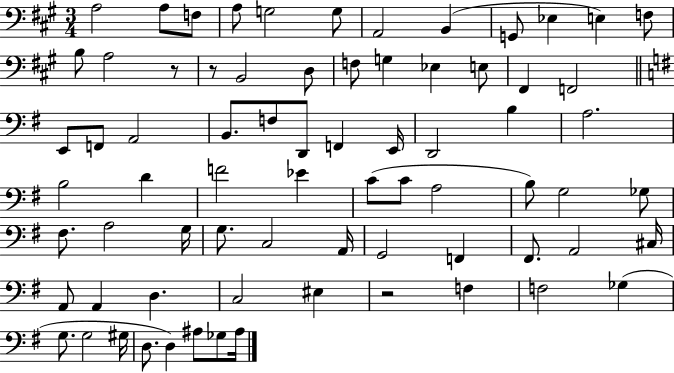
A3/h A3/e F3/e A3/e G3/h G3/e A2/h B2/q G2/e Eb3/q E3/q F3/e B3/e A3/h R/e R/e B2/h D3/e F3/e G3/q Eb3/q E3/e F#2/q F2/h E2/e F2/e A2/h B2/e. F3/e D2/e F2/q E2/s D2/h B3/q A3/h. B3/h D4/q F4/h Eb4/q C4/e C4/e A3/h B3/e G3/h Gb3/e F#3/e. A3/h G3/s G3/e. C3/h A2/s G2/h F2/q F#2/e. A2/h C#3/s A2/e A2/q D3/q. C3/h E#3/q R/h F3/q F3/h Gb3/q G3/e. G3/h G#3/s D3/e. D3/q A#3/e Gb3/e A#3/s